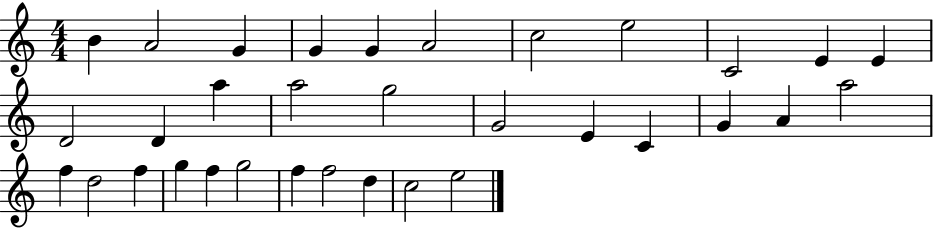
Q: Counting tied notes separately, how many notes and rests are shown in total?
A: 33